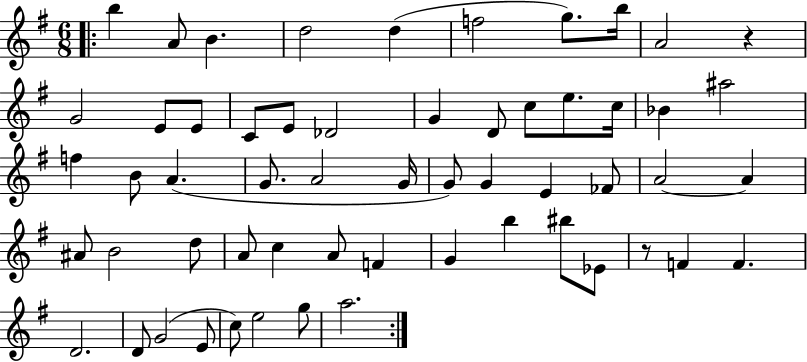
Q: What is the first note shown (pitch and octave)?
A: B5